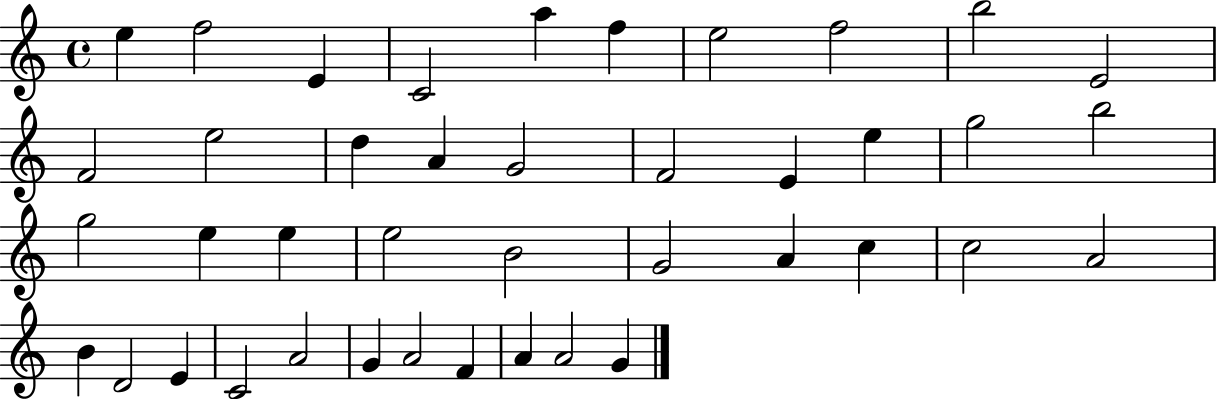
{
  \clef treble
  \time 4/4
  \defaultTimeSignature
  \key c \major
  e''4 f''2 e'4 | c'2 a''4 f''4 | e''2 f''2 | b''2 e'2 | \break f'2 e''2 | d''4 a'4 g'2 | f'2 e'4 e''4 | g''2 b''2 | \break g''2 e''4 e''4 | e''2 b'2 | g'2 a'4 c''4 | c''2 a'2 | \break b'4 d'2 e'4 | c'2 a'2 | g'4 a'2 f'4 | a'4 a'2 g'4 | \break \bar "|."
}